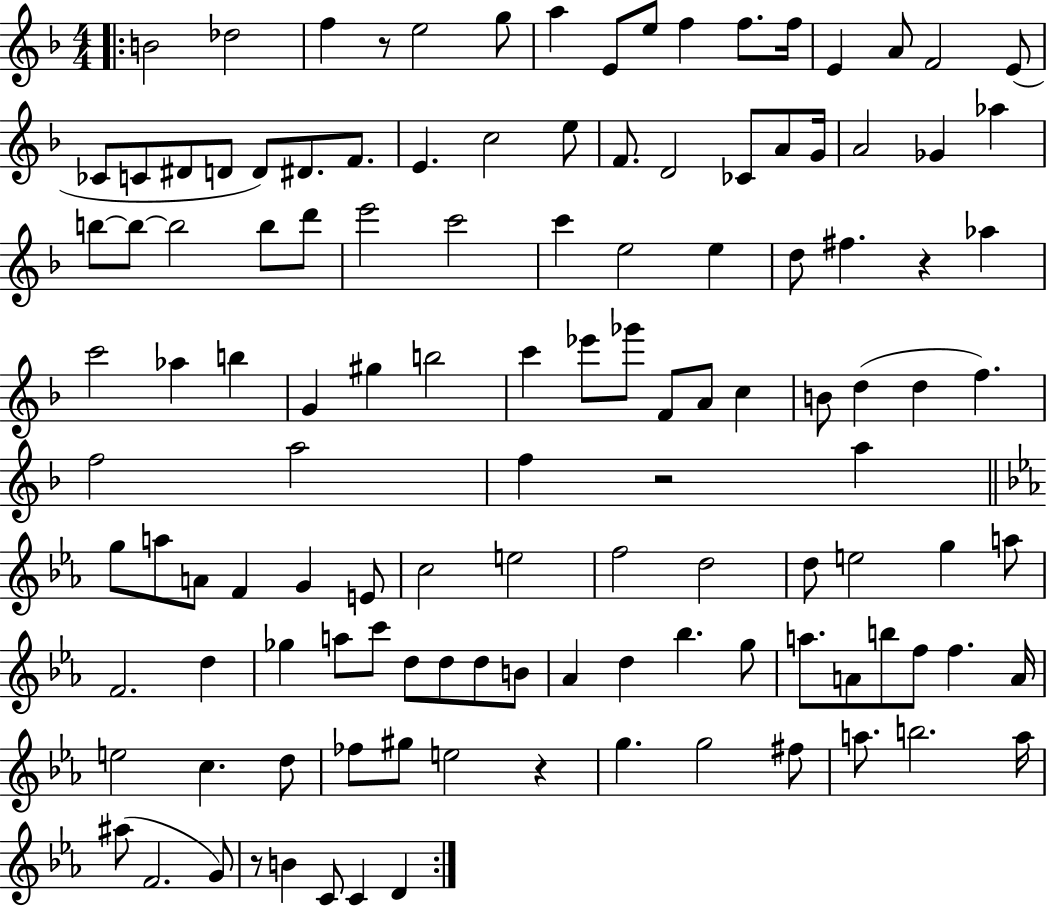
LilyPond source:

{
  \clef treble
  \numericTimeSignature
  \time 4/4
  \key f \major
  \repeat volta 2 { \bar ".|:" b'2 des''2 | f''4 r8 e''2 g''8 | a''4 e'8 e''8 f''4 f''8. f''16 | e'4 a'8 f'2 e'8( | \break ces'8 c'8 dis'8 d'8 d'8) dis'8. f'8. | e'4. c''2 e''8 | f'8. d'2 ces'8 a'8 g'16 | a'2 ges'4 aes''4 | \break b''8~ b''8~ b''2 b''8 d'''8 | e'''2 c'''2 | c'''4 e''2 e''4 | d''8 fis''4. r4 aes''4 | \break c'''2 aes''4 b''4 | g'4 gis''4 b''2 | c'''4 ees'''8 ges'''8 f'8 a'8 c''4 | b'8 d''4( d''4 f''4.) | \break f''2 a''2 | f''4 r2 a''4 | \bar "||" \break \key c \minor g''8 a''8 a'8 f'4 g'4 e'8 | c''2 e''2 | f''2 d''2 | d''8 e''2 g''4 a''8 | \break f'2. d''4 | ges''4 a''8 c'''8 d''8 d''8 d''8 b'8 | aes'4 d''4 bes''4. g''8 | a''8. a'8 b''8 f''8 f''4. a'16 | \break e''2 c''4. d''8 | fes''8 gis''8 e''2 r4 | g''4. g''2 fis''8 | a''8. b''2. a''16 | \break ais''8( f'2. g'8) | r8 b'4 c'8 c'4 d'4 | }
}